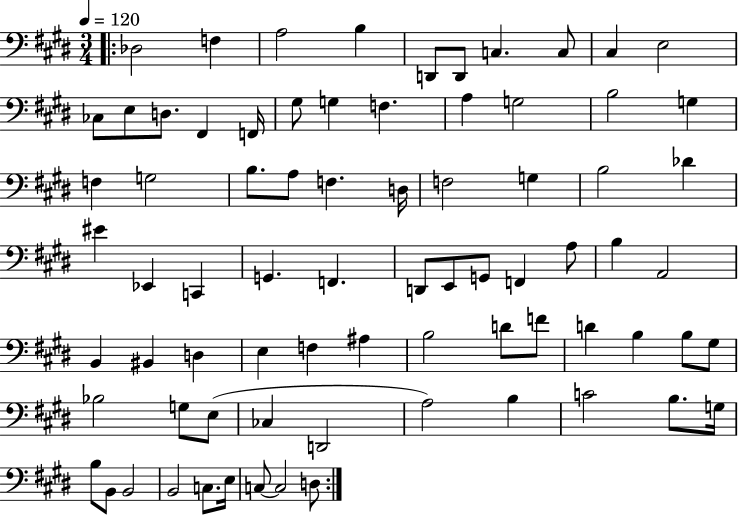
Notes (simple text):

Db3/h F3/q A3/h B3/q D2/e D2/e C3/q. C3/e C#3/q E3/h Cb3/e E3/e D3/e. F#2/q F2/s G#3/e G3/q F3/q. A3/q G3/h B3/h G3/q F3/q G3/h B3/e. A3/e F3/q. D3/s F3/h G3/q B3/h Db4/q E#4/q Eb2/q C2/q G2/q. F2/q. D2/e E2/e G2/e F2/q A3/e B3/q A2/h B2/q B#2/q D3/q E3/q F3/q A#3/q B3/h D4/e F4/e D4/q B3/q B3/e G#3/e Bb3/h G3/e E3/e Cb3/q D2/h A3/h B3/q C4/h B3/e. G3/s B3/e B2/e B2/h B2/h C3/e. E3/s C3/e C3/h D3/e